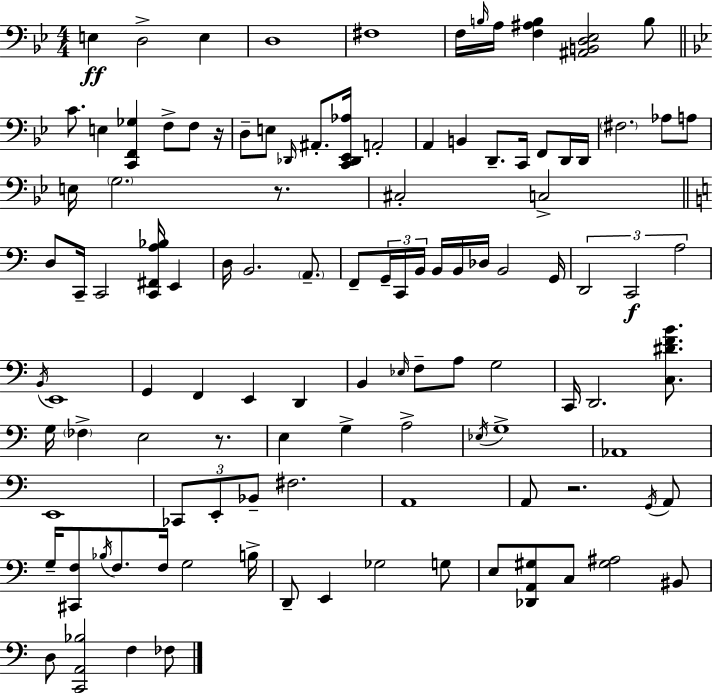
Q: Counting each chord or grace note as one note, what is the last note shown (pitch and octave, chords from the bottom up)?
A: Fb3